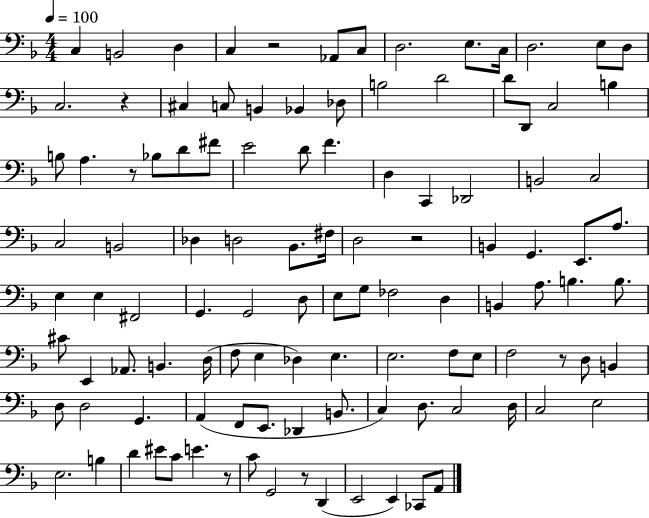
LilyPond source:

{
  \clef bass
  \numericTimeSignature
  \time 4/4
  \key f \major
  \tempo 4 = 100
  c4 b,2 d4 | c4 r2 aes,8 c8 | d2. e8. c16 | d2. e8 d8 | \break c2. r4 | cis4 c8 b,4 bes,4 des8 | b2 d'2 | d'8 d,8 c2 b4 | \break b8 a4. r8 bes8 d'8 fis'8 | e'2 d'8 f'4. | d4 c,4 des,2 | b,2 c2 | \break c2 b,2 | des4 d2 bes,8. fis16 | d2 r2 | b,4 g,4. e,8. a8. | \break e4 e4 fis,2 | g,4. g,2 d8 | e8 g8 fes2 d4 | b,4 a8. b4. b8. | \break cis'8 e,4 aes,8. b,4. d16( | f8 e4 des4) e4. | e2. f8 e8 | f2 r8 d8 b,4 | \break d8 d2 g,4. | a,4( f,8 e,8. des,4 b,8. | c4) d8. c2 d16 | c2 e2 | \break e2. b4 | d'4 eis'8 c'8 e'4. r8 | c'8 g,2 r8 d,4( | e,2 e,4) ces,8 a,8 | \break \bar "|."
}